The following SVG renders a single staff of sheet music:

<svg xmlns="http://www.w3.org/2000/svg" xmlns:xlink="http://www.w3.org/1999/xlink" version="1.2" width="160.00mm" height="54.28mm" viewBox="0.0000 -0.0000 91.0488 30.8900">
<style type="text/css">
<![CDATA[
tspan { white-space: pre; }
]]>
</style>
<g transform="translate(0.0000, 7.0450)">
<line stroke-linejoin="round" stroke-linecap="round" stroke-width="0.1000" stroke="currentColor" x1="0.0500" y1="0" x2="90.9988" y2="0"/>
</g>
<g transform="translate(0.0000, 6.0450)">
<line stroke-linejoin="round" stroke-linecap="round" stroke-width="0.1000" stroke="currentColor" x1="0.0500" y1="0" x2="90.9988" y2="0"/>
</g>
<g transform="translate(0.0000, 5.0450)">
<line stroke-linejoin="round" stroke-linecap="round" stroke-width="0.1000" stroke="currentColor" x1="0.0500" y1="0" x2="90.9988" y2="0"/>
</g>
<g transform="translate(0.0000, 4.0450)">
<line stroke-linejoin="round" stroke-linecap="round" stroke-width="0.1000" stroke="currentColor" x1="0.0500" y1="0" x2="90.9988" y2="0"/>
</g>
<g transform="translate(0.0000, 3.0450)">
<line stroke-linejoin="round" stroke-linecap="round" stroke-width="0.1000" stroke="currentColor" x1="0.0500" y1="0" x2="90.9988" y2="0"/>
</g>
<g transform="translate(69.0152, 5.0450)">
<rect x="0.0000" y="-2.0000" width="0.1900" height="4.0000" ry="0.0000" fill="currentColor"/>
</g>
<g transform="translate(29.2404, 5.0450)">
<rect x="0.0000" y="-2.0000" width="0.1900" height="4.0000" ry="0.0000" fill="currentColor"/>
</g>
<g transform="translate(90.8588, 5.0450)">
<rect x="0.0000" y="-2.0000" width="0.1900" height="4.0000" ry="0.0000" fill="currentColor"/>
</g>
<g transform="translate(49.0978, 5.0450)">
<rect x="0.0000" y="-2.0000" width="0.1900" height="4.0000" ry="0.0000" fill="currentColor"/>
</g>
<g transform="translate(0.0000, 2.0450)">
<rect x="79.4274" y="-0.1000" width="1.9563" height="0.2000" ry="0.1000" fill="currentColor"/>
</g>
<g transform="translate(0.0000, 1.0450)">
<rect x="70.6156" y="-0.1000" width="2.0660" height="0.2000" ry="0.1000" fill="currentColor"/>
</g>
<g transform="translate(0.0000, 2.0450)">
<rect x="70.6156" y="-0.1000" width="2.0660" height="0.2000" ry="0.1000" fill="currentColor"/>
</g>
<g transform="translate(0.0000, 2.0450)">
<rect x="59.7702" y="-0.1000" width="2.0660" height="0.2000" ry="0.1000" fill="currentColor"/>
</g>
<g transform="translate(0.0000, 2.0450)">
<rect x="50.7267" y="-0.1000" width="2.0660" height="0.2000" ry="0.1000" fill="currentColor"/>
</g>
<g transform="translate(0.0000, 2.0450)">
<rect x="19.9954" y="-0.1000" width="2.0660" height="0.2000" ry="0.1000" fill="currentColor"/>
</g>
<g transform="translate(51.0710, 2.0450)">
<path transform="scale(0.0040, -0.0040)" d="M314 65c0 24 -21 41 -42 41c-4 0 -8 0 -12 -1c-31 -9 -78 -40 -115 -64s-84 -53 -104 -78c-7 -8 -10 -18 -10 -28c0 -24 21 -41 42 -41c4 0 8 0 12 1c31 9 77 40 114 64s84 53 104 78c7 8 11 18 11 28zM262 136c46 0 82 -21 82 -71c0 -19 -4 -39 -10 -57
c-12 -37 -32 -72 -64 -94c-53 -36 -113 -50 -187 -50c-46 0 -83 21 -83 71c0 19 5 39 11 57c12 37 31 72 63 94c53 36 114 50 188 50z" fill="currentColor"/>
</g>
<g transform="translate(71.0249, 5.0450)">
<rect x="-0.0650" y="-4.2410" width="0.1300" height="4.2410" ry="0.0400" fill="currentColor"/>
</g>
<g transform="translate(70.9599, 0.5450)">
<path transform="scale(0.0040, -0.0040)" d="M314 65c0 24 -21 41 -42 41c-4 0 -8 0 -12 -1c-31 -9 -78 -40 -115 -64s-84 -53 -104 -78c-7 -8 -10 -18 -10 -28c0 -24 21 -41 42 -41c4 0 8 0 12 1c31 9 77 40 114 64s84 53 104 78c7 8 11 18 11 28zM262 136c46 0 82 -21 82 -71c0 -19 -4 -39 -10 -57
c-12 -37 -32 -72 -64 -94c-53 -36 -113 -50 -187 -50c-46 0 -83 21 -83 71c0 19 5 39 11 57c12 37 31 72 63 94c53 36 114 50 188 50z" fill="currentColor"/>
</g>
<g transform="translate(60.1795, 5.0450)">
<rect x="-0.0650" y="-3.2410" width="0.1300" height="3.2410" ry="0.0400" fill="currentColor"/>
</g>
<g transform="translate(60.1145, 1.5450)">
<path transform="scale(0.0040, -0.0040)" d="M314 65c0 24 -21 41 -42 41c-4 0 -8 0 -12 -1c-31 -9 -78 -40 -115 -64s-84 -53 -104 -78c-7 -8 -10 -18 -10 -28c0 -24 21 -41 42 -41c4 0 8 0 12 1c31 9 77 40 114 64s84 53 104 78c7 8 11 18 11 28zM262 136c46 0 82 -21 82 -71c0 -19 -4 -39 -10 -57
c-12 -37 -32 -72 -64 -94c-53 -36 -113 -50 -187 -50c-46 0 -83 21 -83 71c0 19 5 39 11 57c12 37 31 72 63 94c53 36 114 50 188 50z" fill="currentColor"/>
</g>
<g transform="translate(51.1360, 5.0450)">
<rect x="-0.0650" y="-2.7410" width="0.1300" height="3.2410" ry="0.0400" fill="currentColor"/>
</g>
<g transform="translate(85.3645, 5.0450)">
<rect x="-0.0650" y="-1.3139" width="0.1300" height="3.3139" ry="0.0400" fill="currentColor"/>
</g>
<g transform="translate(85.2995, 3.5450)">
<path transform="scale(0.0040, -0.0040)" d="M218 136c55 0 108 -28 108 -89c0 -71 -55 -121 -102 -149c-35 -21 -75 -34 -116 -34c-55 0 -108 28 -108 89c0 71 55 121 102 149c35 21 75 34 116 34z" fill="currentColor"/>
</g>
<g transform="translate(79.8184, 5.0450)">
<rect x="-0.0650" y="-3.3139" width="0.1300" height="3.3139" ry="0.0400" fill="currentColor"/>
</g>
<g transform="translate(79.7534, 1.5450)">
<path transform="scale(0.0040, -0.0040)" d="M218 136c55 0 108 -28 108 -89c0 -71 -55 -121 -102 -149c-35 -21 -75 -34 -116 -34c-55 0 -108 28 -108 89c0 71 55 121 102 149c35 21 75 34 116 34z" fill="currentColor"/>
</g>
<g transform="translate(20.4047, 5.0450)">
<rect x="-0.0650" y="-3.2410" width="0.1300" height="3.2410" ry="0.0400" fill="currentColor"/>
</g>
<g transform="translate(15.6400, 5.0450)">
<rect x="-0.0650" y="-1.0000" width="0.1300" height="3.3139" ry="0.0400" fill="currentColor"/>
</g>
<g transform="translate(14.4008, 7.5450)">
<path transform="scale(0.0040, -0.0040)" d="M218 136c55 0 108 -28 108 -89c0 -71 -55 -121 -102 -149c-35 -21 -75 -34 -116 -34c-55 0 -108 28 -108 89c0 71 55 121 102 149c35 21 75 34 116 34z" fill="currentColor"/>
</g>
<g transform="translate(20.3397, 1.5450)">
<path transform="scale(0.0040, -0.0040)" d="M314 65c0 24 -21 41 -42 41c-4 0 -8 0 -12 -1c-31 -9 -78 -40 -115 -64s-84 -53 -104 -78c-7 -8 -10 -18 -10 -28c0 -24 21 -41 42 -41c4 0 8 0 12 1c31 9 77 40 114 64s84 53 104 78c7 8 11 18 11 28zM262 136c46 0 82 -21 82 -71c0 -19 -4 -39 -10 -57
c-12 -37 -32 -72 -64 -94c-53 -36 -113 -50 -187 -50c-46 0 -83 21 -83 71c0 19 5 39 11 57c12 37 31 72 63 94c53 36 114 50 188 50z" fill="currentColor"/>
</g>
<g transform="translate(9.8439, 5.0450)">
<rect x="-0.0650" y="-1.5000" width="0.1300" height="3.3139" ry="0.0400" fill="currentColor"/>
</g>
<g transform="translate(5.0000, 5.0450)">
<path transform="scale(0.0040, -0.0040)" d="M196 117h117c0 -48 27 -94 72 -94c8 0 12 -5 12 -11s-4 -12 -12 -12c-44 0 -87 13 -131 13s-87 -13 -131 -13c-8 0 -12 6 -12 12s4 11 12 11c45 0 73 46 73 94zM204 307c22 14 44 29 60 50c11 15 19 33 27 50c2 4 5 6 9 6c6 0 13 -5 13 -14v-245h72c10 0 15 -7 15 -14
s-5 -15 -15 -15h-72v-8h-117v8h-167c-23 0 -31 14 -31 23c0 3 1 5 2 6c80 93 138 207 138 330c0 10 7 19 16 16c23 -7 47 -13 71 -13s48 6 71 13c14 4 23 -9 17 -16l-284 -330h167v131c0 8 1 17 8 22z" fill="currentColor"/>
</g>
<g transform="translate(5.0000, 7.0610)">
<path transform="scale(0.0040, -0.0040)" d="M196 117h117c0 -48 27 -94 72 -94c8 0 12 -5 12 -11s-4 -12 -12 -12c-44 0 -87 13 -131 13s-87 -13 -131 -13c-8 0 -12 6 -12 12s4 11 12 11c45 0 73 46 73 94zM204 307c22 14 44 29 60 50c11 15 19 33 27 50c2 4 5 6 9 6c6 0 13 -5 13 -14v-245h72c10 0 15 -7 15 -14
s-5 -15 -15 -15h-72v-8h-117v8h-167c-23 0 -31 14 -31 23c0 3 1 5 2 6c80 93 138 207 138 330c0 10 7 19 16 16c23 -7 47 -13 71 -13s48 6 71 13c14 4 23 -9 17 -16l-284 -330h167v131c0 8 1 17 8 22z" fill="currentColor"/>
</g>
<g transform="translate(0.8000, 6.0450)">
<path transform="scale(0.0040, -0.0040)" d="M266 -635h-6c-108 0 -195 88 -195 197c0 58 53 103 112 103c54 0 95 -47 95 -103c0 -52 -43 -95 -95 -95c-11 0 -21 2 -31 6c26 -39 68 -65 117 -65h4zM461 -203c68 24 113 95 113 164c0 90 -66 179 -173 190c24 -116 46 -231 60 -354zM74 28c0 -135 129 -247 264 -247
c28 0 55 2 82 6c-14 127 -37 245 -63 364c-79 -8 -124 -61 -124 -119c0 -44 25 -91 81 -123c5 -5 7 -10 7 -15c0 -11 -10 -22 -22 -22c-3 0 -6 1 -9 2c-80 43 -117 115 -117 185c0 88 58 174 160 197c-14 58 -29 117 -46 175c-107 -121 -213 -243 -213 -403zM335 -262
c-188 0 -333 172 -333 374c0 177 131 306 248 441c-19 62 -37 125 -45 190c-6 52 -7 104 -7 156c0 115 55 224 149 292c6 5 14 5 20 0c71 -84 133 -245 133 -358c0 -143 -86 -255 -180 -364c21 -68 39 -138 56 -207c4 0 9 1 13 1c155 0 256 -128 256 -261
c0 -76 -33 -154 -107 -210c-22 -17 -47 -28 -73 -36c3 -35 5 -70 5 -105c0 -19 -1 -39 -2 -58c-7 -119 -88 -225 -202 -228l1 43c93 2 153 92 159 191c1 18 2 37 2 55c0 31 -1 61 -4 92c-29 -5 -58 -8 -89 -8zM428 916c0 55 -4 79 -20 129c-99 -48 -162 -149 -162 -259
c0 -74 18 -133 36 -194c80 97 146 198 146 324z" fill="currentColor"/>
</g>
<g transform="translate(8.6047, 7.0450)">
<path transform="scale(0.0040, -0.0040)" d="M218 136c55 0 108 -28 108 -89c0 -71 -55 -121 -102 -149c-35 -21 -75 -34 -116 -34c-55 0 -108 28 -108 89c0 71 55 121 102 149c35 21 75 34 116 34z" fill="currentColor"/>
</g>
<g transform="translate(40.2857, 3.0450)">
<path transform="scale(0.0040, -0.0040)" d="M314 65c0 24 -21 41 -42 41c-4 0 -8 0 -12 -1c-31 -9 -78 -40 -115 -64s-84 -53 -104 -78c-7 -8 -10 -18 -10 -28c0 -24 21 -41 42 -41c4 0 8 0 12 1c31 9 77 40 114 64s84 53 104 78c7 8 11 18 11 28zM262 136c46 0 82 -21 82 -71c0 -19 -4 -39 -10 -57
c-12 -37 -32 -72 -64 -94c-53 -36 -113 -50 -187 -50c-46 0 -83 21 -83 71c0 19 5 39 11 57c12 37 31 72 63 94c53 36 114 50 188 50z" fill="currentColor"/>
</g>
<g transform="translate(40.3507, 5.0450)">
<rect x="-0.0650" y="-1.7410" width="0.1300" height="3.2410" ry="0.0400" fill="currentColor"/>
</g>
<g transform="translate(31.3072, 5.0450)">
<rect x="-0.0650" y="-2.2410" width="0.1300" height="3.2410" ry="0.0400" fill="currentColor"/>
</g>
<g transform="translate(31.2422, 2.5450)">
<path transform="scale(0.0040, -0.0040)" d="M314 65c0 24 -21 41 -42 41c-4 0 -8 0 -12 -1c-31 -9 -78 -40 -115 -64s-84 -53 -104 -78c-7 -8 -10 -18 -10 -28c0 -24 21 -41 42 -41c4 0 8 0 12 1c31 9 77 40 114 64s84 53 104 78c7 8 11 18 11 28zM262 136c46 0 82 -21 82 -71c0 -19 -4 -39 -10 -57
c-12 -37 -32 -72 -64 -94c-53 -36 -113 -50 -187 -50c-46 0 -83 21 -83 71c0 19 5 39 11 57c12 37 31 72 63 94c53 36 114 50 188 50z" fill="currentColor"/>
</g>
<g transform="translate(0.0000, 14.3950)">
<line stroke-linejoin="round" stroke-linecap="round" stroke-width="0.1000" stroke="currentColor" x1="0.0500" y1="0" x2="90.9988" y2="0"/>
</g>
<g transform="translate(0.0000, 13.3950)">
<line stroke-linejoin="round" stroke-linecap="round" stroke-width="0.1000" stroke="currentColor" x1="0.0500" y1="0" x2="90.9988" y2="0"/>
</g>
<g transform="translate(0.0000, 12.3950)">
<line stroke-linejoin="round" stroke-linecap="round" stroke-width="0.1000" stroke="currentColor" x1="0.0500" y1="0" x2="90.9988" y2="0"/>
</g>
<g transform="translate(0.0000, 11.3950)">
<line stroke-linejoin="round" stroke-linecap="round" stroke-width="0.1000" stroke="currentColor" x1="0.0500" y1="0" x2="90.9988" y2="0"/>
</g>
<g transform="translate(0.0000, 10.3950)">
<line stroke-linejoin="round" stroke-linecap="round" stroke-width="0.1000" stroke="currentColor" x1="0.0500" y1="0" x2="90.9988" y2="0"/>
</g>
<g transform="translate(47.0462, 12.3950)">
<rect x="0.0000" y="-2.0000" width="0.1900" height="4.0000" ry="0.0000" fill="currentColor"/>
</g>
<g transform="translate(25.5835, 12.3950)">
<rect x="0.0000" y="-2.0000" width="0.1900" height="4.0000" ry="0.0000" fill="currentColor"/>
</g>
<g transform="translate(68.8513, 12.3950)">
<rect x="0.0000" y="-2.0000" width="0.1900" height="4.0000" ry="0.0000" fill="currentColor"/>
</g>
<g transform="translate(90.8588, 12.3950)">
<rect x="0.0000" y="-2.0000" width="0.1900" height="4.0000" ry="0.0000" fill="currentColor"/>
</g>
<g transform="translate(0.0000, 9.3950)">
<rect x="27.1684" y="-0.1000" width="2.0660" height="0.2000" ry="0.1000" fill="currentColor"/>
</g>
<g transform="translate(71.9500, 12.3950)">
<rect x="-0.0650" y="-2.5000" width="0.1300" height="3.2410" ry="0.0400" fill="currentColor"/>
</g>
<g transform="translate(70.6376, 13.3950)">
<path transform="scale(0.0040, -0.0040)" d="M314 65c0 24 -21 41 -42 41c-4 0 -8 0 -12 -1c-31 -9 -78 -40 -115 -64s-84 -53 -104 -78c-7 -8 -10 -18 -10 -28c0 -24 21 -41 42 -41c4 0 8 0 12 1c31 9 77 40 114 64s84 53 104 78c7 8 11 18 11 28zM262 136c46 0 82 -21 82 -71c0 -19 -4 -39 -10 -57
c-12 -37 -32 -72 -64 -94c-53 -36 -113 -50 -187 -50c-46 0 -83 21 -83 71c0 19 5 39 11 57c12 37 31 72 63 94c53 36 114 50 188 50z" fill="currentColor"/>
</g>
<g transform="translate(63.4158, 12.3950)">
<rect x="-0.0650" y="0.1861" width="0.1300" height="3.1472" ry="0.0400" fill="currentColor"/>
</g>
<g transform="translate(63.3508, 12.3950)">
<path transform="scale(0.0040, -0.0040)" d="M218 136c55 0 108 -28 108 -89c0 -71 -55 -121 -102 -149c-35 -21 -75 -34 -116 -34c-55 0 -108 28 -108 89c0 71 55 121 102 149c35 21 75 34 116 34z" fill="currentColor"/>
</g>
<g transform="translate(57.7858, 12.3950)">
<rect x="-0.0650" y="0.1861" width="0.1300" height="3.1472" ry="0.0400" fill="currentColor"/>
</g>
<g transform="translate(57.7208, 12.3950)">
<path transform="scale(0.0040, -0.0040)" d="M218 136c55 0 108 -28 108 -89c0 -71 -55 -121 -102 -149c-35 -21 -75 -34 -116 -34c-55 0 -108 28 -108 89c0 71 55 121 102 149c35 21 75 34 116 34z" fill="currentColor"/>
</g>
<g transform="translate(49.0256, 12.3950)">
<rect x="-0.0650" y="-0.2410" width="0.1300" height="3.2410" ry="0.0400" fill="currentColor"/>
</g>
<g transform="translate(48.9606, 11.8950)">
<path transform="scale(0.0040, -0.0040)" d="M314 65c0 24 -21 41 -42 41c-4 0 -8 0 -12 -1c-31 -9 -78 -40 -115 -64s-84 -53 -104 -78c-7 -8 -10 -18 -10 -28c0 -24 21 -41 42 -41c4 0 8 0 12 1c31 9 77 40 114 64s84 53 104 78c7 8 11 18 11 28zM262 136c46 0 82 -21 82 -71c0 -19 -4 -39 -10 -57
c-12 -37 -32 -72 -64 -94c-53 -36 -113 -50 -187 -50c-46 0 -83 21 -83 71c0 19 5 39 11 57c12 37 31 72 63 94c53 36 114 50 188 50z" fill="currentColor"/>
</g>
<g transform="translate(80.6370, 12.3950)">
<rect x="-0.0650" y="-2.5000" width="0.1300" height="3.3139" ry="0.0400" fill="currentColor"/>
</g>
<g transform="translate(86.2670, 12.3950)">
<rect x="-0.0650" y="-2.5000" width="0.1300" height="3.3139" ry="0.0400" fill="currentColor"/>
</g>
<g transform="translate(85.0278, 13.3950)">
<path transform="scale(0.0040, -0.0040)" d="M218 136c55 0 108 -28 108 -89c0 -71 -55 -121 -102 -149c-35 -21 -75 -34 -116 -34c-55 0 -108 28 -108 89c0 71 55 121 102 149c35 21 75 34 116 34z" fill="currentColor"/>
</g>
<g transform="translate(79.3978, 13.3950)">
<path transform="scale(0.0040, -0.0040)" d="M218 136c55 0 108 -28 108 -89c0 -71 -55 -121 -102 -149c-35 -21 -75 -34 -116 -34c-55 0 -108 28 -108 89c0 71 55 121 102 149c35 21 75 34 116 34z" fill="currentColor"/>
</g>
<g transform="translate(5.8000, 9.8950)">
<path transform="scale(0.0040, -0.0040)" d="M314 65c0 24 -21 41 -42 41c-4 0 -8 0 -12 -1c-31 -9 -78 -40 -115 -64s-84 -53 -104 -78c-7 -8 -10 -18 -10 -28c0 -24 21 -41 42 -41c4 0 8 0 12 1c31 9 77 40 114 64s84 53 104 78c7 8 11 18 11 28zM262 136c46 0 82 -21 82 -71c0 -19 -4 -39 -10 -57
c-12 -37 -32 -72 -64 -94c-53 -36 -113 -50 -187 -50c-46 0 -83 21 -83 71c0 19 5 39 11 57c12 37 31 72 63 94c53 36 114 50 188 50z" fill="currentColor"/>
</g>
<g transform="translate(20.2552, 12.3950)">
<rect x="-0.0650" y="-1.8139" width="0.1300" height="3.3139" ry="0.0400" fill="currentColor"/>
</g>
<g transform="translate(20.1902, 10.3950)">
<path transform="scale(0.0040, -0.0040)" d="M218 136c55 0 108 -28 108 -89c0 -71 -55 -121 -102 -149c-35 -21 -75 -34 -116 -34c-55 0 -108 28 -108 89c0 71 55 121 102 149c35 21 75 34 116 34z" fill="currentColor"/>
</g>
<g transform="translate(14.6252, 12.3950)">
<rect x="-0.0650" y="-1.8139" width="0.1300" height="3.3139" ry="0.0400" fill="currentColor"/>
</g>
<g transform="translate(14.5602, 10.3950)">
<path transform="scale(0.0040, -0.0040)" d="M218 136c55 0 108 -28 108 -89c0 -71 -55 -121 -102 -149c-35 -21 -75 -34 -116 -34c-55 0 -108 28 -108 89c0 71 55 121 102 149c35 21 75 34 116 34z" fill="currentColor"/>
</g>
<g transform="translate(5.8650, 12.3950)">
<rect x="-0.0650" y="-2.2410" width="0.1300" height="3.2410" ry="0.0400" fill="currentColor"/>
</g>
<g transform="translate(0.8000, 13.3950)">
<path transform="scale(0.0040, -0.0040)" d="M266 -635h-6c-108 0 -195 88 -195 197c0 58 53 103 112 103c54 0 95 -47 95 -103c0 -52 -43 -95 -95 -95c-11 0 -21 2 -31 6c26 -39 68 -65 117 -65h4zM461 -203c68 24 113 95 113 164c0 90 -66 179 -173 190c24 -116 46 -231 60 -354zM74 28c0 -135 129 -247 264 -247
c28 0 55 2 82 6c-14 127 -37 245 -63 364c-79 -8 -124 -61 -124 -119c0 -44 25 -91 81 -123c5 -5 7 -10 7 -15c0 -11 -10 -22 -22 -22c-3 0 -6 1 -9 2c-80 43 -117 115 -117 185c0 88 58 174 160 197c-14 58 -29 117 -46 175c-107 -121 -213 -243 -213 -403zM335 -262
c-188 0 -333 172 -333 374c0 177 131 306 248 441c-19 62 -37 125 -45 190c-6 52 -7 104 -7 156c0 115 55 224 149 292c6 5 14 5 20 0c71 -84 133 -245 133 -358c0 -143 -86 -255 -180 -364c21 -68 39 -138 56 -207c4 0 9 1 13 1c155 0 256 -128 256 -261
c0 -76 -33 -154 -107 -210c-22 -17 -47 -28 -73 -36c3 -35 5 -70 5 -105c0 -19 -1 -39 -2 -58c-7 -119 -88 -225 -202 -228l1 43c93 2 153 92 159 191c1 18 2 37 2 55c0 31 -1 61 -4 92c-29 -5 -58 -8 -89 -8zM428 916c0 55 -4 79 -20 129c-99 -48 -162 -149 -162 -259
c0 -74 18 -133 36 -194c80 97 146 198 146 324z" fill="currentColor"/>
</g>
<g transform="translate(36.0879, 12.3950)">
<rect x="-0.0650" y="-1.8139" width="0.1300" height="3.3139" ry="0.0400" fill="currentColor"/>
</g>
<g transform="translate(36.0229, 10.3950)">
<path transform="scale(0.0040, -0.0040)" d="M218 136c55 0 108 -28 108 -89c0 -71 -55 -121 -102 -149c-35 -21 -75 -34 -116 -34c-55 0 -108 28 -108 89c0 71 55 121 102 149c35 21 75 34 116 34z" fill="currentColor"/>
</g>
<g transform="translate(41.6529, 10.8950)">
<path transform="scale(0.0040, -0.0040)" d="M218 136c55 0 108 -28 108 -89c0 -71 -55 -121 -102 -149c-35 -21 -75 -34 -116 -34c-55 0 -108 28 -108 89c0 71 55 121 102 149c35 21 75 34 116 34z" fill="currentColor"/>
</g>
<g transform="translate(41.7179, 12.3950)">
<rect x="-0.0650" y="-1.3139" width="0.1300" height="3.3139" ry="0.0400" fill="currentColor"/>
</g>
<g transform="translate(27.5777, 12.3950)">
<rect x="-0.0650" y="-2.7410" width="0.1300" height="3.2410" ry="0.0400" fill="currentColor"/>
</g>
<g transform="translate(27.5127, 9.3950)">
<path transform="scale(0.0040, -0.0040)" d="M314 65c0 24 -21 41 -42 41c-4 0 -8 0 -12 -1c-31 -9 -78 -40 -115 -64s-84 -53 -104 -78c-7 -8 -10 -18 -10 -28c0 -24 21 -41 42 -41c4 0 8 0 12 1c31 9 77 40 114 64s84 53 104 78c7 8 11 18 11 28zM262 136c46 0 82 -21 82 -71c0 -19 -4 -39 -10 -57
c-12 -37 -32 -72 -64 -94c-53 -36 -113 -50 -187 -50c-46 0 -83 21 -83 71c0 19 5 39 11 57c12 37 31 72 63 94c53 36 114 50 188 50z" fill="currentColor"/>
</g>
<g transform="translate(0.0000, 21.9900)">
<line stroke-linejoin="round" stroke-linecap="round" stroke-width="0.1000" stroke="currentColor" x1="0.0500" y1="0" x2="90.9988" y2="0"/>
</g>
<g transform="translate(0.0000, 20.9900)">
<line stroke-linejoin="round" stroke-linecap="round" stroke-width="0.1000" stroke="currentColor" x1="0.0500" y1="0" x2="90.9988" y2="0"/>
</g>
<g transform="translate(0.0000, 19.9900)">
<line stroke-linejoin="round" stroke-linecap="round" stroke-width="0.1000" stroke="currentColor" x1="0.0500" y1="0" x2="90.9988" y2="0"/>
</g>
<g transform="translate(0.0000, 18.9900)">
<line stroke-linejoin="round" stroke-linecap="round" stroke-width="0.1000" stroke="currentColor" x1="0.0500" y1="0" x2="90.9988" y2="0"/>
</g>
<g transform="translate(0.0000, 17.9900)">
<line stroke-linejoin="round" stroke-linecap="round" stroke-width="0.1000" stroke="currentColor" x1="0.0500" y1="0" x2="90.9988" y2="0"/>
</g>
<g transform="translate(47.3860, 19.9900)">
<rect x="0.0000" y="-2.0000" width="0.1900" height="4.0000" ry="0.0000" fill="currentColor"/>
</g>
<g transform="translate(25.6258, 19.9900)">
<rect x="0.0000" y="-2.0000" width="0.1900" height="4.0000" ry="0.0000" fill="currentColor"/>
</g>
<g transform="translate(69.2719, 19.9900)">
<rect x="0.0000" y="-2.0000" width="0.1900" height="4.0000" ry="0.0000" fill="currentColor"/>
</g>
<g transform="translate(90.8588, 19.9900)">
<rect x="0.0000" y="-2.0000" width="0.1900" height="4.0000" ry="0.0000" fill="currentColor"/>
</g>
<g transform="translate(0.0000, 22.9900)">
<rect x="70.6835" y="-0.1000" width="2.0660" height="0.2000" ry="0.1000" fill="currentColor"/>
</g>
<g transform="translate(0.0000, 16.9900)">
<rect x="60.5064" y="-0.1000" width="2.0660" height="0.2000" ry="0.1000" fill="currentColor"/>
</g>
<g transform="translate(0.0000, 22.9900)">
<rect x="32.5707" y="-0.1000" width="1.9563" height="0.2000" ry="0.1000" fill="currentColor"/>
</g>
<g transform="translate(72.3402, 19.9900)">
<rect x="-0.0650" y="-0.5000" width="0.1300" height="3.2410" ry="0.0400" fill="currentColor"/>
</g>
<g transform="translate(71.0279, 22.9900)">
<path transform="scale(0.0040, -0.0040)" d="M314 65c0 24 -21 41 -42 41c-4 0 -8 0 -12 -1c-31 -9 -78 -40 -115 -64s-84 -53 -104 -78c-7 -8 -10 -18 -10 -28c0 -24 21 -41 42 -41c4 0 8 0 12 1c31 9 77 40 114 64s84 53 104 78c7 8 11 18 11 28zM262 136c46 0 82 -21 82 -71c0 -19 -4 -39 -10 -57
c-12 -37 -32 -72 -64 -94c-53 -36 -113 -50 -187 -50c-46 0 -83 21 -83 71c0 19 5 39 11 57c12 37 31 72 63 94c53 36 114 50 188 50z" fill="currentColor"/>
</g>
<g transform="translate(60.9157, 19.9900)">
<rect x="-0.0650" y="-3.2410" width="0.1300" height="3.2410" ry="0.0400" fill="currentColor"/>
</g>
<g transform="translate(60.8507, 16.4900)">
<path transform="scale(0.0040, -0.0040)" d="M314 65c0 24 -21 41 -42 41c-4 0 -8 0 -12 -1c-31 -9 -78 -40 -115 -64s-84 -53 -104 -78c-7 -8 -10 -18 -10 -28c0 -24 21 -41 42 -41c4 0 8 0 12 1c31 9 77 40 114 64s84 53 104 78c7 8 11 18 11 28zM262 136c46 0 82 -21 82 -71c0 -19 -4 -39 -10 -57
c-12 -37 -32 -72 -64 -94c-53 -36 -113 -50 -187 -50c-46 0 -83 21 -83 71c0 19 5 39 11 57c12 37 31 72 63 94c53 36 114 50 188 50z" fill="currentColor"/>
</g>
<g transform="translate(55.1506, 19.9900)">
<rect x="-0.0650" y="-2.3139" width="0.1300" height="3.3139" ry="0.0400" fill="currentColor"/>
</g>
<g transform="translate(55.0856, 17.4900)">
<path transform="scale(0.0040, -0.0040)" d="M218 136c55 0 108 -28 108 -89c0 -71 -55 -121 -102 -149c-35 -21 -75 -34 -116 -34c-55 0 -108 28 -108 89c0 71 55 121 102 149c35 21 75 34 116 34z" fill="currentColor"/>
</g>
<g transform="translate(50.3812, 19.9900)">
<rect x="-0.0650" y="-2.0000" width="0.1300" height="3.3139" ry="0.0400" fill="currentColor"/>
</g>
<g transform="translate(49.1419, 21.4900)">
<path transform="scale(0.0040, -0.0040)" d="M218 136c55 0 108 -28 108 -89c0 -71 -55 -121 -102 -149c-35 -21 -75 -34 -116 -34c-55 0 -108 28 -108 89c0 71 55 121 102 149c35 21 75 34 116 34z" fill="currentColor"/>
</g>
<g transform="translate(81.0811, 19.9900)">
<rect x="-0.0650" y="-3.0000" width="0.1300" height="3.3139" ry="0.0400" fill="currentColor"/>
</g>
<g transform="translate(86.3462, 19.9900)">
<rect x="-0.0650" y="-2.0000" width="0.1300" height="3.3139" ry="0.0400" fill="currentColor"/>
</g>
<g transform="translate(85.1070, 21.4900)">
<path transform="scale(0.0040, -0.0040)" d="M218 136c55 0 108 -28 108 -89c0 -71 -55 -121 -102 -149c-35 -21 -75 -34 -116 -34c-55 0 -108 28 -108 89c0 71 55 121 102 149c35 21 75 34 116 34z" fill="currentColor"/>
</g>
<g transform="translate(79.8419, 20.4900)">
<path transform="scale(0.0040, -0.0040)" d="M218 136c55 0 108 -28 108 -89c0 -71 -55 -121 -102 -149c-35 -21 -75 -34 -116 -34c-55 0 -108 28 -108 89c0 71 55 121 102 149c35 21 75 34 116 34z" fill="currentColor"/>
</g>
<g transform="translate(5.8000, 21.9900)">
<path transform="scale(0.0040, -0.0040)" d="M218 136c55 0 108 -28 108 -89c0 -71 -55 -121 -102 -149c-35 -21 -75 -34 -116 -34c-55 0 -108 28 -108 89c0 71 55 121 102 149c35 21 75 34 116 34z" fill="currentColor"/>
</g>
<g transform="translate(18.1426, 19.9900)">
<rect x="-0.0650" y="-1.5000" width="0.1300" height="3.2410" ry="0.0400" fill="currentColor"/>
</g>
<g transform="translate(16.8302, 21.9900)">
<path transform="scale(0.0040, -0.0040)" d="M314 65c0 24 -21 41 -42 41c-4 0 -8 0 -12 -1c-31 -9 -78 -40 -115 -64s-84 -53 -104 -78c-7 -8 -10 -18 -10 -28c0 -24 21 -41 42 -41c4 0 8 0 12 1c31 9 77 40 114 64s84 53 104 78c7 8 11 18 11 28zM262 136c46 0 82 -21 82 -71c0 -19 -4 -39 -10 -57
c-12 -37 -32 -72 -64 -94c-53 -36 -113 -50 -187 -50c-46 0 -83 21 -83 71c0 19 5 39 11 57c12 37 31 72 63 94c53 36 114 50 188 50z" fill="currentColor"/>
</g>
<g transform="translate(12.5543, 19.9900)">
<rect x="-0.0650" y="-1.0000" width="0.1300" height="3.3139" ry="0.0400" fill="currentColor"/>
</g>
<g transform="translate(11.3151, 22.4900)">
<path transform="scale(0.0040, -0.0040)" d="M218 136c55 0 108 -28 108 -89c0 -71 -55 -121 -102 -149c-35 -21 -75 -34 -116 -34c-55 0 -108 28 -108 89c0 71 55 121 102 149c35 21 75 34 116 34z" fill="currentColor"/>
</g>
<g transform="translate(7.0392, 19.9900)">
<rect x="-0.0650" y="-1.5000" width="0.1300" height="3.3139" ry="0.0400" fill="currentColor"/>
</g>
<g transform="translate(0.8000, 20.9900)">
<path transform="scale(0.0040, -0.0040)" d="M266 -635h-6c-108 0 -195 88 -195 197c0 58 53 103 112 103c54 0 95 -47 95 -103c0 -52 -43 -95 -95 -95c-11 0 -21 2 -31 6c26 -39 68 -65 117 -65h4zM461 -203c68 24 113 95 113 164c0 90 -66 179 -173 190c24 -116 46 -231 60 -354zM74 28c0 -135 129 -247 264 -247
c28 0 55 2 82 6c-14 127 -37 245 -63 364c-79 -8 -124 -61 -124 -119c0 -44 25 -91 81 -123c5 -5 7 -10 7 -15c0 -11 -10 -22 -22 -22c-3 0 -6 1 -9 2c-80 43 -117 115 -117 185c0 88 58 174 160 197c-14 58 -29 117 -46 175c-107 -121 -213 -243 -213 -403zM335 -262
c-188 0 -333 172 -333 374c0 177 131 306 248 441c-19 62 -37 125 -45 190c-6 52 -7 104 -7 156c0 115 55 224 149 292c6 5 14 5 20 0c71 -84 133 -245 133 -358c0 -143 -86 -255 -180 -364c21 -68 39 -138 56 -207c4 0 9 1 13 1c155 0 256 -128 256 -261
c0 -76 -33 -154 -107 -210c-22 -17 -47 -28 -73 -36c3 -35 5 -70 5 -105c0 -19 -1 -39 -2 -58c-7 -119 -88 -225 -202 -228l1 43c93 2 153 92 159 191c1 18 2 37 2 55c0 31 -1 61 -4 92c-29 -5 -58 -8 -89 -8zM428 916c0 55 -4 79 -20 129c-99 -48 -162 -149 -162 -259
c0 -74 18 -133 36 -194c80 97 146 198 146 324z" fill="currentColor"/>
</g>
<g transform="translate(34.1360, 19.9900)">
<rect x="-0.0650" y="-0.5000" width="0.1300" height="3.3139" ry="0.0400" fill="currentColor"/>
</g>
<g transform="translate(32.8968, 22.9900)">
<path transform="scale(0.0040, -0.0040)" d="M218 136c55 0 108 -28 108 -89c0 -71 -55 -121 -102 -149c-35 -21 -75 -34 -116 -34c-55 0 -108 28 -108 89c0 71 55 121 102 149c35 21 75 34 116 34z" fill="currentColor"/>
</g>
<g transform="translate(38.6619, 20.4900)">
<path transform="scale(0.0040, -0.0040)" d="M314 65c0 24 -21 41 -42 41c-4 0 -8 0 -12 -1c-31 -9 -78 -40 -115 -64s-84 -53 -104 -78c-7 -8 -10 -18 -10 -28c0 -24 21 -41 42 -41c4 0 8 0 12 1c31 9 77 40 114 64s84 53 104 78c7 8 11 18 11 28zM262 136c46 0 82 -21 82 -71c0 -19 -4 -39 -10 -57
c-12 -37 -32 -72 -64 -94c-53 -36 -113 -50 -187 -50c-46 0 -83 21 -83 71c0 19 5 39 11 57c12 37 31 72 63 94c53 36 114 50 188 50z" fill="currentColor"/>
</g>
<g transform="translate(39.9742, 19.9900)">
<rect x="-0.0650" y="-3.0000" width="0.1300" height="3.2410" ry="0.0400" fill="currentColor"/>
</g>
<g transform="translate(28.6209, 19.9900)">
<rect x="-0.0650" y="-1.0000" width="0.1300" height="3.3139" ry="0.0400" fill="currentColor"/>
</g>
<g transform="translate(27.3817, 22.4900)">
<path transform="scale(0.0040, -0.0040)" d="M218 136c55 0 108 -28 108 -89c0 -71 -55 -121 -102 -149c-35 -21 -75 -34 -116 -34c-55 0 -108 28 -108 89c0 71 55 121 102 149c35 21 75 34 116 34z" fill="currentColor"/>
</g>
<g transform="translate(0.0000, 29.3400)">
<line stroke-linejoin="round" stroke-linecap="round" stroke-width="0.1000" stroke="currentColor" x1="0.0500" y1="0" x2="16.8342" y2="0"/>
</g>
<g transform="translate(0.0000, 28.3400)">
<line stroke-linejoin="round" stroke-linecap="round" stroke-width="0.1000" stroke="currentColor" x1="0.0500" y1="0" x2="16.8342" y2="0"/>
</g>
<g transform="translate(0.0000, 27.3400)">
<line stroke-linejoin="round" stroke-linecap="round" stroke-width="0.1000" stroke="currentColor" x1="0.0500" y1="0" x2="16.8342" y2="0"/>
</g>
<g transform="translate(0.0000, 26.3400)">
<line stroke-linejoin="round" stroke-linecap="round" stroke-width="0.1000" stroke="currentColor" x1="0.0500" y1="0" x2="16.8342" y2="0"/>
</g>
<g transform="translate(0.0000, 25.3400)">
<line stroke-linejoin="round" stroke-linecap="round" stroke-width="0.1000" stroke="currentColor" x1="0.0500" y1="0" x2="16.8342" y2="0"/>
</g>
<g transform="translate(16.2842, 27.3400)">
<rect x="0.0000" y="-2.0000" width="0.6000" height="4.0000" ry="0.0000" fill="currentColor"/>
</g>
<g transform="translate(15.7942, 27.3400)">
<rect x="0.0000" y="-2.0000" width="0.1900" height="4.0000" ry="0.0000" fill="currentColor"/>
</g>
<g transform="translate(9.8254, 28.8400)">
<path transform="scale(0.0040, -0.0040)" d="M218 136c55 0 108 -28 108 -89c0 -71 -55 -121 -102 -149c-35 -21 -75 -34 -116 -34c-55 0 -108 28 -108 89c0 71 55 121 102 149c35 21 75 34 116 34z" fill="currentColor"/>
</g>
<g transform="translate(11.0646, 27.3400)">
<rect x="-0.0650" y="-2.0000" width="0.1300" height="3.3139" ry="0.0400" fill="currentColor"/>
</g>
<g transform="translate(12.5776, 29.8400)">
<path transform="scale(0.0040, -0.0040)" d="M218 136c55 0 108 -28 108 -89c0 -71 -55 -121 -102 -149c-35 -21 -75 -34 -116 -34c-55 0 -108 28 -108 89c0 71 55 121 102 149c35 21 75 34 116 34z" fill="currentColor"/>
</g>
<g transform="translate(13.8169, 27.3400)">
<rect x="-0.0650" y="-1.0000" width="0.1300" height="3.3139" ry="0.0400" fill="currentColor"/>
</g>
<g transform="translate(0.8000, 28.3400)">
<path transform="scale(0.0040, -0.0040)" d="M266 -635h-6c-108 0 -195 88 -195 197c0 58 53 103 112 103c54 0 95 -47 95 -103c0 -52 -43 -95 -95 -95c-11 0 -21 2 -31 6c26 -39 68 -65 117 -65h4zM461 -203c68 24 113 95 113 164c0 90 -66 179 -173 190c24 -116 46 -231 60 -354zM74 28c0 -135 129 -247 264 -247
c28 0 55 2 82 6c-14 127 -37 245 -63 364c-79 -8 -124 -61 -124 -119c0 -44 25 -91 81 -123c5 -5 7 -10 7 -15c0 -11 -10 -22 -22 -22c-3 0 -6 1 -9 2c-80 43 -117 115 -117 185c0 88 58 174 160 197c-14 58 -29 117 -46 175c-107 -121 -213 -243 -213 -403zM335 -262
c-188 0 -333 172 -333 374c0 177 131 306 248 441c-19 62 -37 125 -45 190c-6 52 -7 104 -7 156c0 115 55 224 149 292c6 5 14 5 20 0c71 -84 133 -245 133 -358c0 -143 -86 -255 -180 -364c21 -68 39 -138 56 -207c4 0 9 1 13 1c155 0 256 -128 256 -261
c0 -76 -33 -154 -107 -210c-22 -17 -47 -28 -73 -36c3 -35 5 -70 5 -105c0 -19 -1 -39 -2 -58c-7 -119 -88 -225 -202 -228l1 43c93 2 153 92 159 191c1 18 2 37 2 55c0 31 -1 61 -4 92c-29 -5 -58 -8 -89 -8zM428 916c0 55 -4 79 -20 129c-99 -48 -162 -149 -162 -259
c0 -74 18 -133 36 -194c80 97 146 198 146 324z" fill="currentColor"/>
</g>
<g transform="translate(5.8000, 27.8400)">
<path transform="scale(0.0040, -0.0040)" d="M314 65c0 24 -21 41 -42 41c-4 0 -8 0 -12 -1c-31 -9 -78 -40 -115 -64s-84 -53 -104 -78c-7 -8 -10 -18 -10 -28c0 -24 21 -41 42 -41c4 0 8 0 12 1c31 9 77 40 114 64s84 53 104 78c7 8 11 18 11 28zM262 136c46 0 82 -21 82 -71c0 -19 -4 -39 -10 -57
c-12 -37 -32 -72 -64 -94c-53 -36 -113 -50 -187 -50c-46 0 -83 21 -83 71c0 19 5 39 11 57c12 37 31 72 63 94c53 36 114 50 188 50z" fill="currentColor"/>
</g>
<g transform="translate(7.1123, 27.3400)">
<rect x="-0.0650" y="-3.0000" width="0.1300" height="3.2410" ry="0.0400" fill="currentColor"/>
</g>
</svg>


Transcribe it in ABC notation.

X:1
T:
M:4/4
L:1/8
K:C
E2 D2 b4 | g4 f4 | a4 b4 | d'4 b2 e2 |
g4 f2 f2 | a4 f2 e2 | c4 B2 B2 | G4 G2 G2 |
E2 D2 E4 | D2 C2 A4 | F2 g2 b4 | C4 A2 F2 |
A4 F2 D2 |]